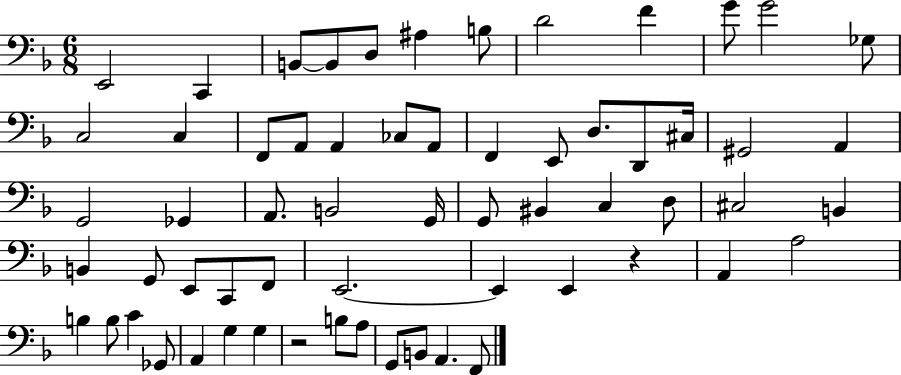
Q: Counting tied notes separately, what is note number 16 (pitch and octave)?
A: A2